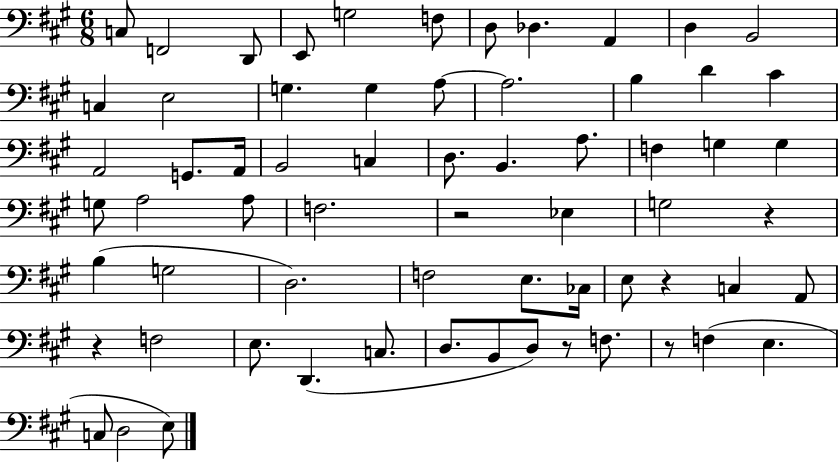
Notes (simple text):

C3/e F2/h D2/e E2/e G3/h F3/e D3/e Db3/q. A2/q D3/q B2/h C3/q E3/h G3/q. G3/q A3/e A3/h. B3/q D4/q C#4/q A2/h G2/e. A2/s B2/h C3/q D3/e. B2/q. A3/e. F3/q G3/q G3/q G3/e A3/h A3/e F3/h. R/h Eb3/q G3/h R/q B3/q G3/h D3/h. F3/h E3/e. Cb3/s E3/e R/q C3/q A2/e R/q F3/h E3/e. D2/q. C3/e. D3/e. B2/e D3/e R/e F3/e. R/e F3/q E3/q. C3/e D3/h E3/e